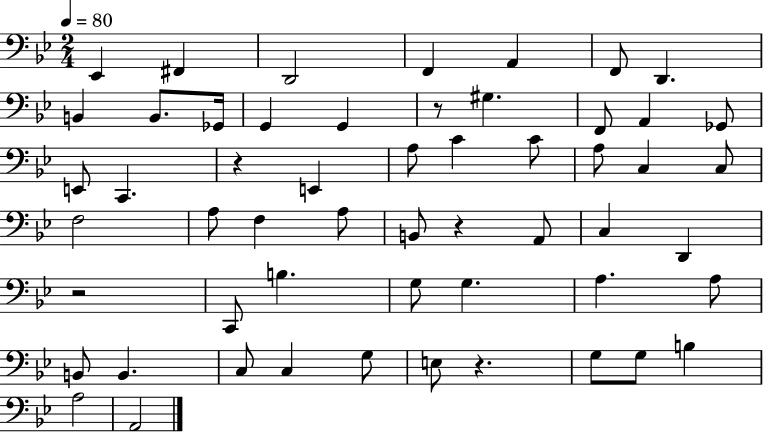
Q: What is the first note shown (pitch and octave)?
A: Eb2